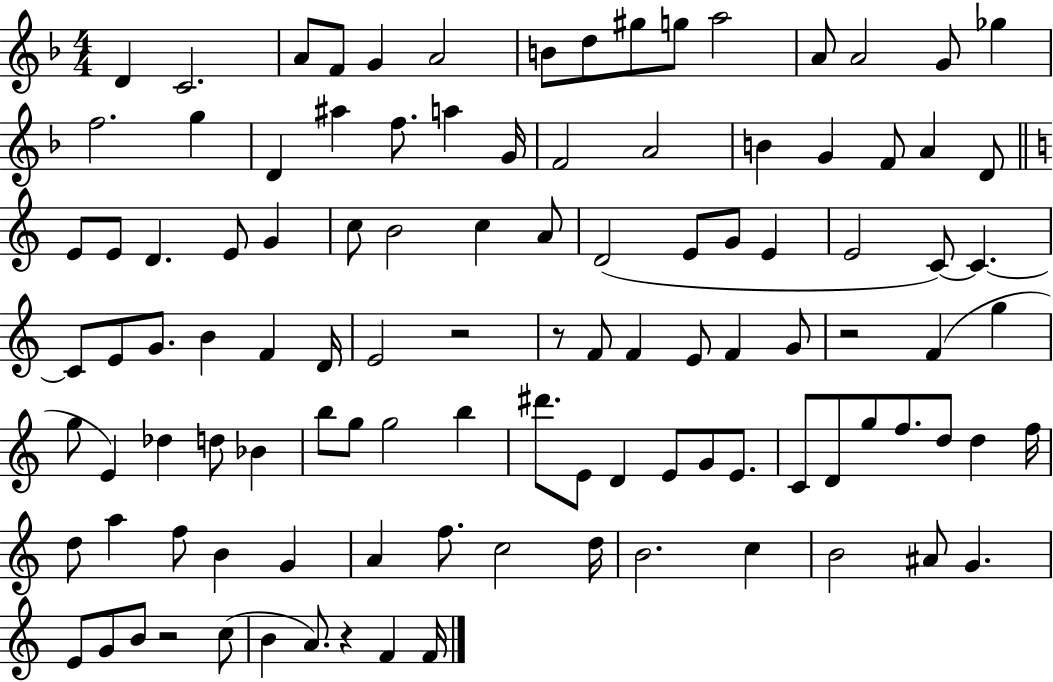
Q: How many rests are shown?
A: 5